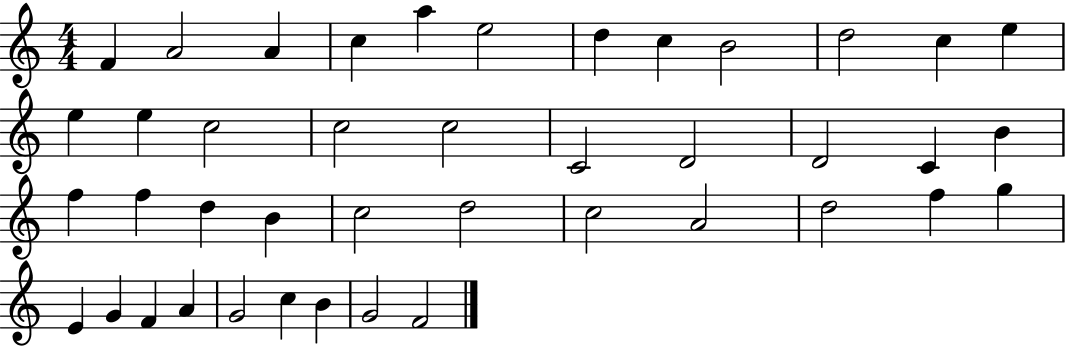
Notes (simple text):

F4/q A4/h A4/q C5/q A5/q E5/h D5/q C5/q B4/h D5/h C5/q E5/q E5/q E5/q C5/h C5/h C5/h C4/h D4/h D4/h C4/q B4/q F5/q F5/q D5/q B4/q C5/h D5/h C5/h A4/h D5/h F5/q G5/q E4/q G4/q F4/q A4/q G4/h C5/q B4/q G4/h F4/h